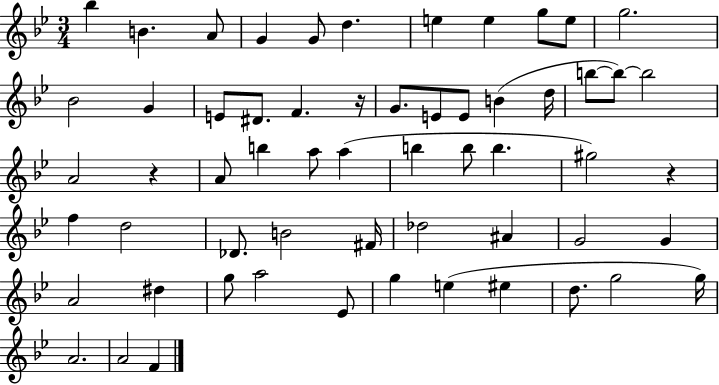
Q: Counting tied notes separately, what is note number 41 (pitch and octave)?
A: G4